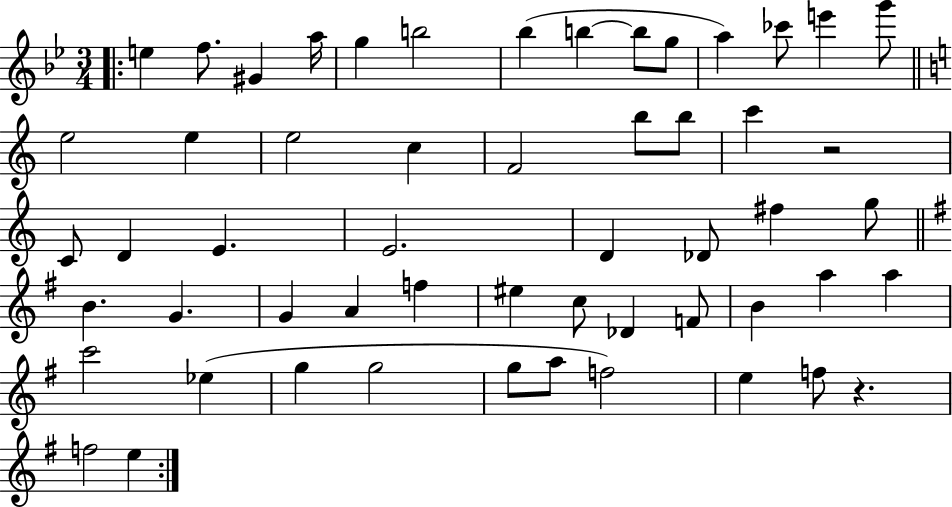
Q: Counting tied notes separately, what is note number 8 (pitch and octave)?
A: B5